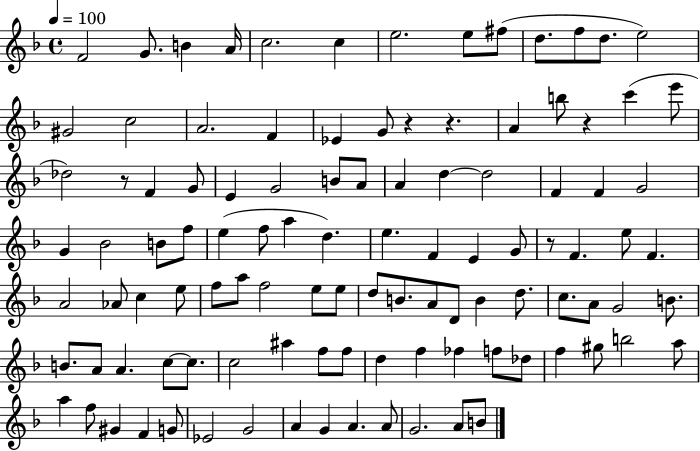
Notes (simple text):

F4/h G4/e. B4/q A4/s C5/h. C5/q E5/h. E5/e F#5/e D5/e. F5/e D5/e. E5/h G#4/h C5/h A4/h. F4/q Eb4/q G4/e R/q R/q. A4/q B5/e R/q C6/q E6/e Db5/h R/e F4/q G4/e E4/q G4/h B4/e A4/e A4/q D5/q D5/h F4/q F4/q G4/h G4/q Bb4/h B4/e F5/e E5/q F5/e A5/q D5/q. E5/q. F4/q E4/q G4/e R/e F4/q. E5/e F4/q. A4/h Ab4/e C5/q E5/e F5/e A5/e F5/h E5/e E5/e D5/e B4/e. A4/e D4/e B4/q D5/e. C5/e. A4/e G4/h B4/e. B4/e. A4/e A4/q. C5/e C5/e. C5/h A#5/q F5/e F5/e D5/q F5/q Fb5/q F5/e Db5/e F5/q G#5/e B5/h A5/e A5/q F5/e G#4/q F4/q G4/e Eb4/h G4/h A4/q G4/q A4/q. A4/e G4/h. A4/e B4/e